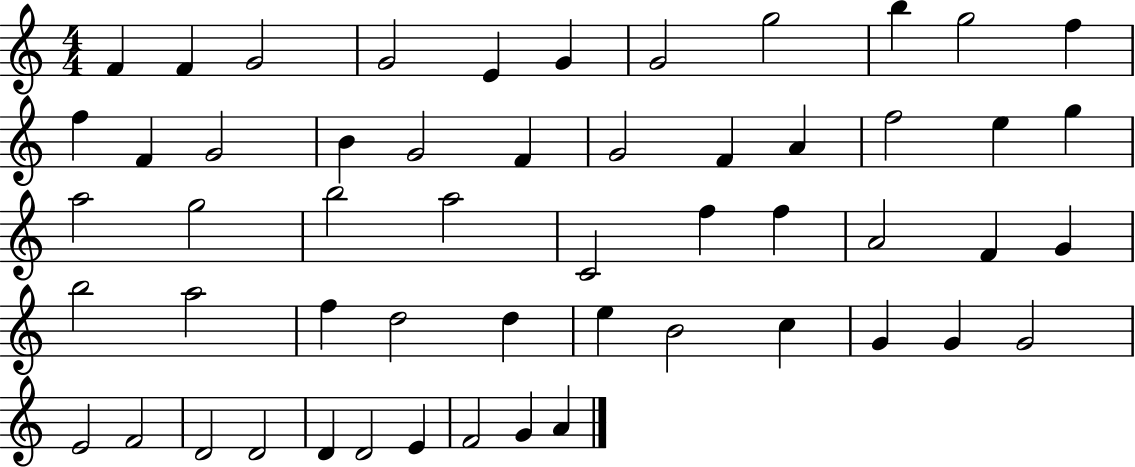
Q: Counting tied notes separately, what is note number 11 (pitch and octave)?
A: F5